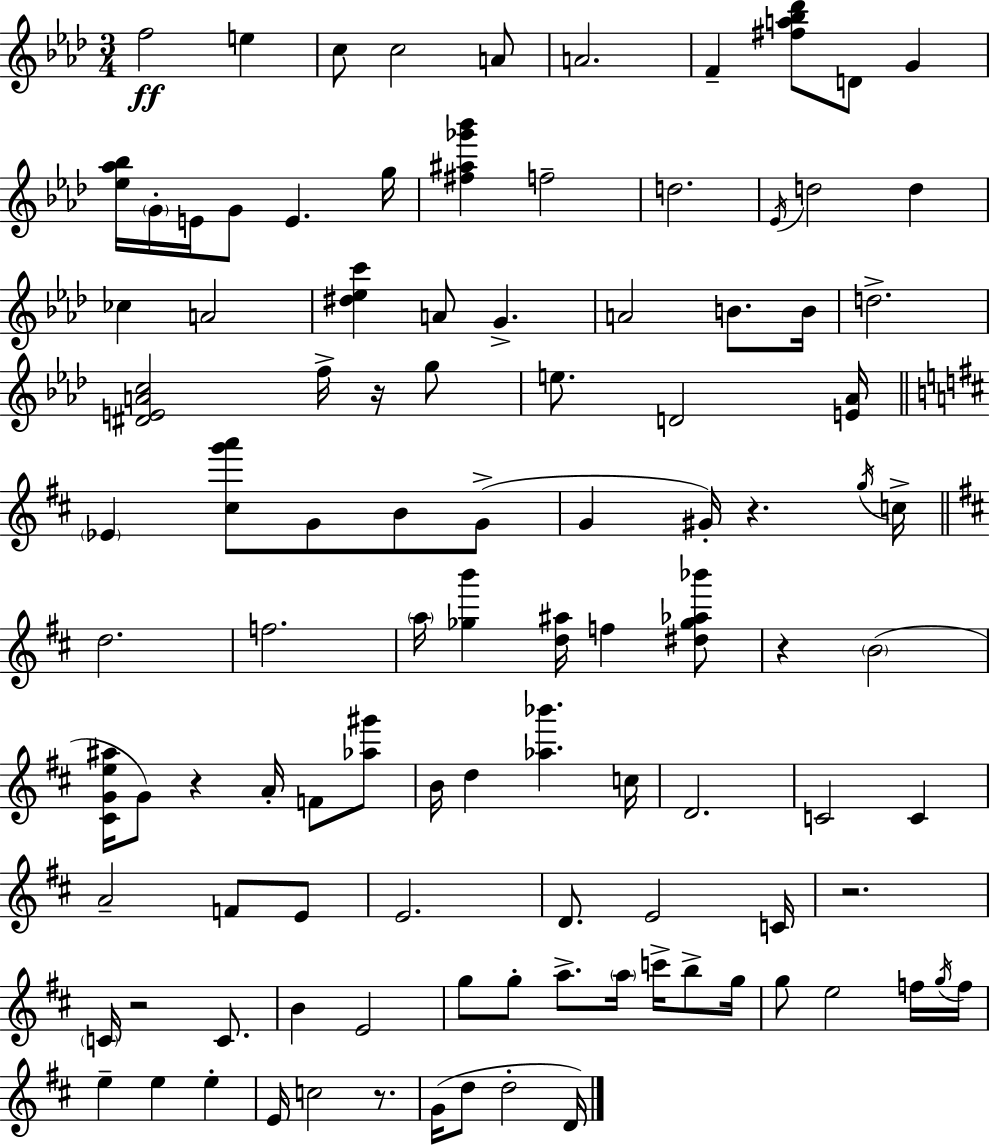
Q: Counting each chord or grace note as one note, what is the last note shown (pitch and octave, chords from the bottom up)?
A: D4